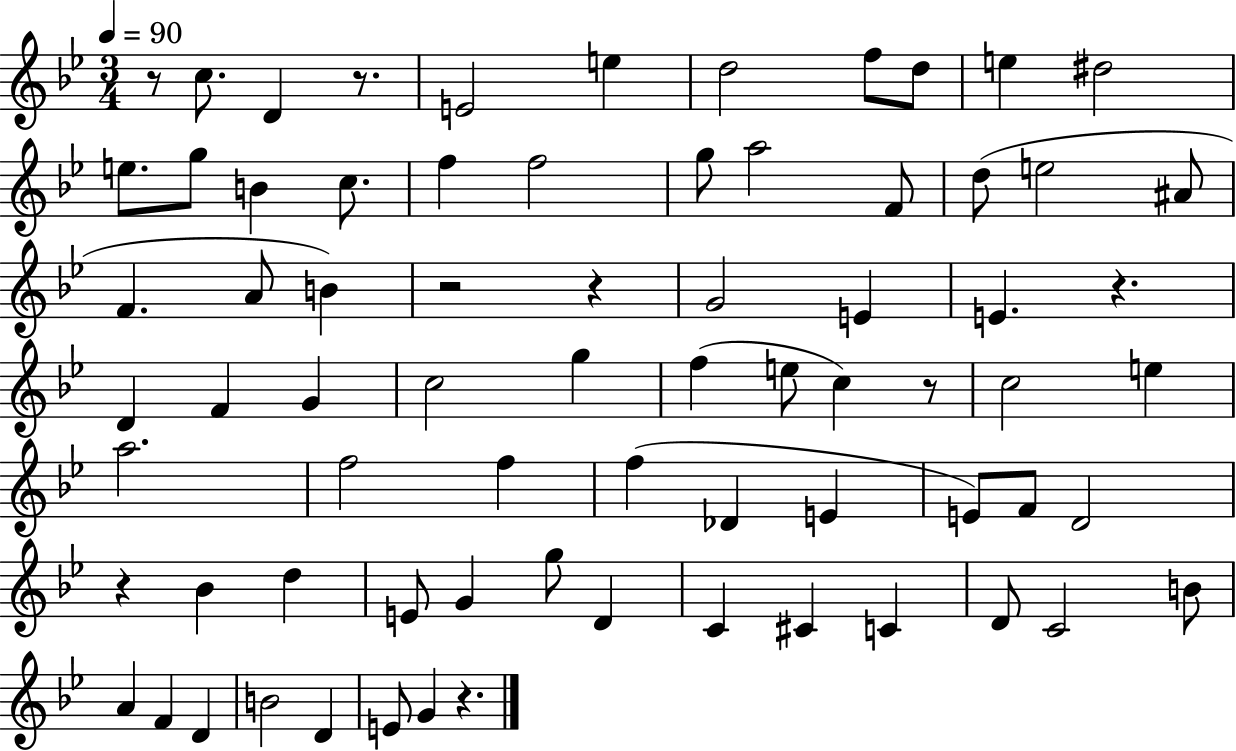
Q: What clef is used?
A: treble